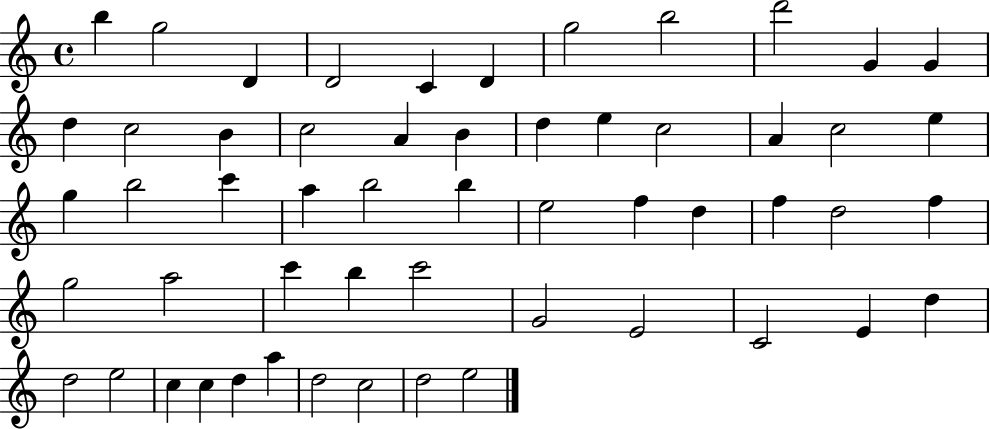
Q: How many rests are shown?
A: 0